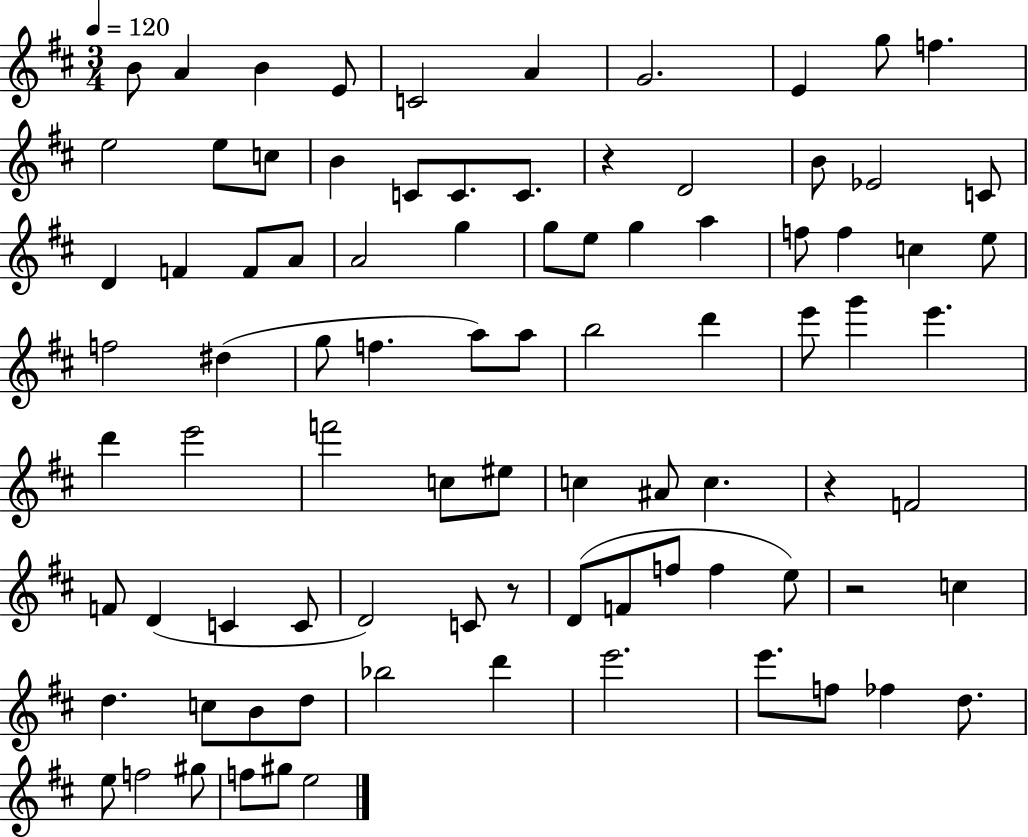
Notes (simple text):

B4/e A4/q B4/q E4/e C4/h A4/q G4/h. E4/q G5/e F5/q. E5/h E5/e C5/e B4/q C4/e C4/e. C4/e. R/q D4/h B4/e Eb4/h C4/e D4/q F4/q F4/e A4/e A4/h G5/q G5/e E5/e G5/q A5/q F5/e F5/q C5/q E5/e F5/h D#5/q G5/e F5/q. A5/e A5/e B5/h D6/q E6/e G6/q E6/q. D6/q E6/h F6/h C5/e E#5/e C5/q A#4/e C5/q. R/q F4/h F4/e D4/q C4/q C4/e D4/h C4/e R/e D4/e F4/e F5/e F5/q E5/e R/h C5/q D5/q. C5/e B4/e D5/e Bb5/h D6/q E6/h. E6/e. F5/e Fb5/q D5/e. E5/e F5/h G#5/e F5/e G#5/e E5/h